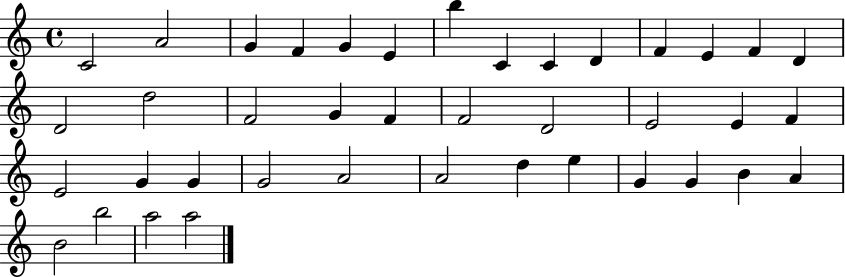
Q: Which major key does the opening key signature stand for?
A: C major